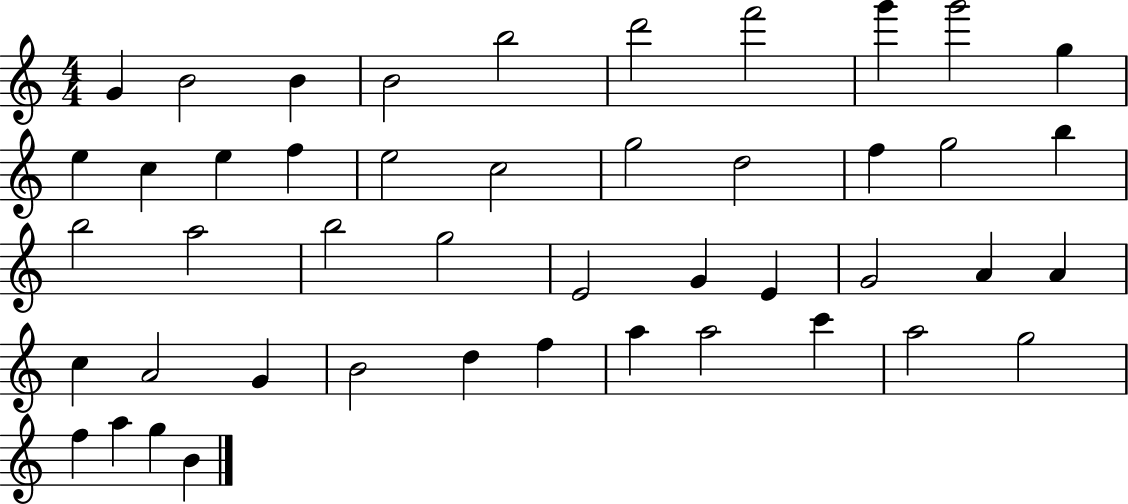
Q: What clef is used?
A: treble